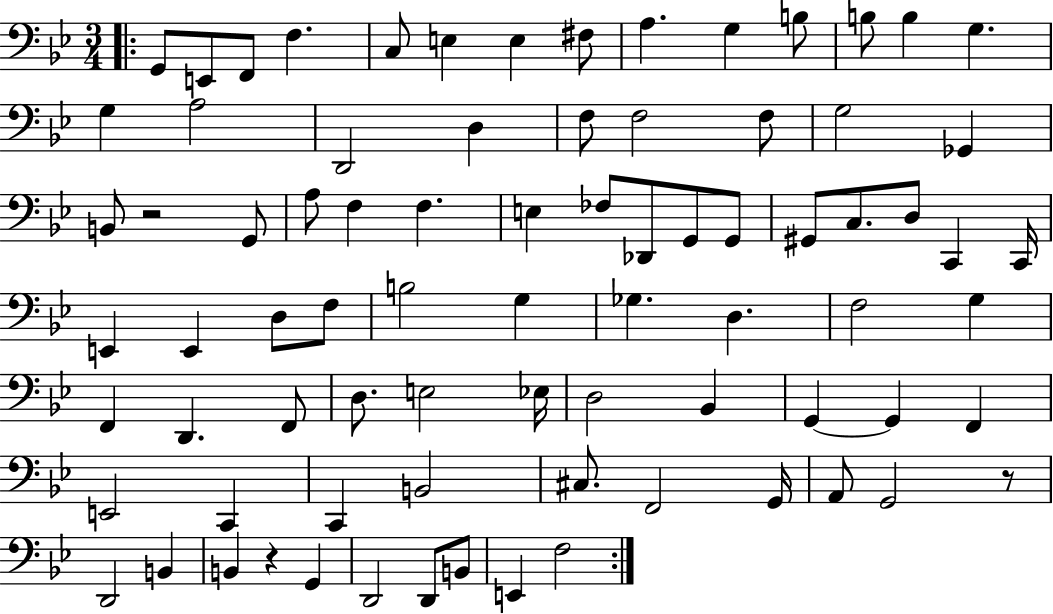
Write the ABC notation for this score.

X:1
T:
M:3/4
L:1/8
K:Bb clef=bass
|: G,, =E,, F,, F,3 | C, =E,2 =E,2 ^F, | A,3 G,2 =B, | =B, =B,2 G,3 |
G,2 A,4 | D,,4 D,2 | F, F,4 F, | G,4 _G,,2 |
=B,, z4 G,, | A, F,2 F,3 | =E,2 _F, _D,, G,, G,, | ^G,, C,3/2 D, C,,2 C,,/2 |
=E,,2 =E,,2 D, F, | =B,4 G,2 | _G,3 D,3 | F,4 G,2 |
F,,2 D,,3 F,, | D,3/2 =E,4 _E,/2 | D,4 B,,2 | G,,2- G,,2 F,,2 |
=E,,4 C,,2 | C,,2 =B,,4 | ^C,3/2 F,,4 G,,/2 | A,, G,,4 z |
D,,4 =B,,2 | =B,,2 z2 G,,2 | D,,4 D,, =B,, | =E,,2 F,4 :|